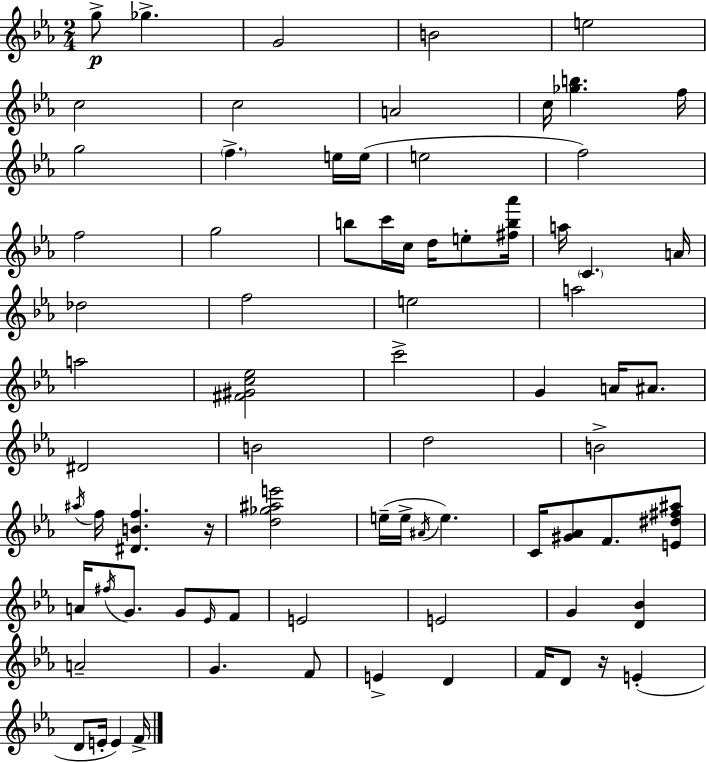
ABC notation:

X:1
T:
M:2/4
L:1/8
K:Eb
!p!!accent!g !accent!_g3 | G4 | =B4 | =e4 |
c4 | c4 | =A4 | c/2 [_g=b]3 f/2 |
g4 | !accent!f3 =e/2 (=e/2 | =e4 | f4) |
f4 | g4 | =b c'/2 c/2 d/2 .=e [^f=ba']/2 | =a/2 C3 =A/2 |
_d4 | f4 | =e4 | =a4 |
=a4 | [^F^Gce]4 | !accent!c'4 | G2 =A/2 ^A3/2 |
^D4 | =B4 | d4 | !accent!=B4 |
{/^a/2} f/2 [^D=Bf]3 z/2 | [d_g^a=e']4 | (!tenuto!=e/2 !accent!=e/2 {/^A/2} =e3) | C/2 [^GA] F3/2 [=E^d^f^a] |
=A/2 {/^f/2} G3/2 G {E/2} =F | =E4 | =E4 | G2 [DB]2 |
!tenuto!=A4 | G3 F | !accent!=E2 D2 | F/2 D z/2 (.=E2 |
D .=E/2 =E2) !accent!F/2 |]